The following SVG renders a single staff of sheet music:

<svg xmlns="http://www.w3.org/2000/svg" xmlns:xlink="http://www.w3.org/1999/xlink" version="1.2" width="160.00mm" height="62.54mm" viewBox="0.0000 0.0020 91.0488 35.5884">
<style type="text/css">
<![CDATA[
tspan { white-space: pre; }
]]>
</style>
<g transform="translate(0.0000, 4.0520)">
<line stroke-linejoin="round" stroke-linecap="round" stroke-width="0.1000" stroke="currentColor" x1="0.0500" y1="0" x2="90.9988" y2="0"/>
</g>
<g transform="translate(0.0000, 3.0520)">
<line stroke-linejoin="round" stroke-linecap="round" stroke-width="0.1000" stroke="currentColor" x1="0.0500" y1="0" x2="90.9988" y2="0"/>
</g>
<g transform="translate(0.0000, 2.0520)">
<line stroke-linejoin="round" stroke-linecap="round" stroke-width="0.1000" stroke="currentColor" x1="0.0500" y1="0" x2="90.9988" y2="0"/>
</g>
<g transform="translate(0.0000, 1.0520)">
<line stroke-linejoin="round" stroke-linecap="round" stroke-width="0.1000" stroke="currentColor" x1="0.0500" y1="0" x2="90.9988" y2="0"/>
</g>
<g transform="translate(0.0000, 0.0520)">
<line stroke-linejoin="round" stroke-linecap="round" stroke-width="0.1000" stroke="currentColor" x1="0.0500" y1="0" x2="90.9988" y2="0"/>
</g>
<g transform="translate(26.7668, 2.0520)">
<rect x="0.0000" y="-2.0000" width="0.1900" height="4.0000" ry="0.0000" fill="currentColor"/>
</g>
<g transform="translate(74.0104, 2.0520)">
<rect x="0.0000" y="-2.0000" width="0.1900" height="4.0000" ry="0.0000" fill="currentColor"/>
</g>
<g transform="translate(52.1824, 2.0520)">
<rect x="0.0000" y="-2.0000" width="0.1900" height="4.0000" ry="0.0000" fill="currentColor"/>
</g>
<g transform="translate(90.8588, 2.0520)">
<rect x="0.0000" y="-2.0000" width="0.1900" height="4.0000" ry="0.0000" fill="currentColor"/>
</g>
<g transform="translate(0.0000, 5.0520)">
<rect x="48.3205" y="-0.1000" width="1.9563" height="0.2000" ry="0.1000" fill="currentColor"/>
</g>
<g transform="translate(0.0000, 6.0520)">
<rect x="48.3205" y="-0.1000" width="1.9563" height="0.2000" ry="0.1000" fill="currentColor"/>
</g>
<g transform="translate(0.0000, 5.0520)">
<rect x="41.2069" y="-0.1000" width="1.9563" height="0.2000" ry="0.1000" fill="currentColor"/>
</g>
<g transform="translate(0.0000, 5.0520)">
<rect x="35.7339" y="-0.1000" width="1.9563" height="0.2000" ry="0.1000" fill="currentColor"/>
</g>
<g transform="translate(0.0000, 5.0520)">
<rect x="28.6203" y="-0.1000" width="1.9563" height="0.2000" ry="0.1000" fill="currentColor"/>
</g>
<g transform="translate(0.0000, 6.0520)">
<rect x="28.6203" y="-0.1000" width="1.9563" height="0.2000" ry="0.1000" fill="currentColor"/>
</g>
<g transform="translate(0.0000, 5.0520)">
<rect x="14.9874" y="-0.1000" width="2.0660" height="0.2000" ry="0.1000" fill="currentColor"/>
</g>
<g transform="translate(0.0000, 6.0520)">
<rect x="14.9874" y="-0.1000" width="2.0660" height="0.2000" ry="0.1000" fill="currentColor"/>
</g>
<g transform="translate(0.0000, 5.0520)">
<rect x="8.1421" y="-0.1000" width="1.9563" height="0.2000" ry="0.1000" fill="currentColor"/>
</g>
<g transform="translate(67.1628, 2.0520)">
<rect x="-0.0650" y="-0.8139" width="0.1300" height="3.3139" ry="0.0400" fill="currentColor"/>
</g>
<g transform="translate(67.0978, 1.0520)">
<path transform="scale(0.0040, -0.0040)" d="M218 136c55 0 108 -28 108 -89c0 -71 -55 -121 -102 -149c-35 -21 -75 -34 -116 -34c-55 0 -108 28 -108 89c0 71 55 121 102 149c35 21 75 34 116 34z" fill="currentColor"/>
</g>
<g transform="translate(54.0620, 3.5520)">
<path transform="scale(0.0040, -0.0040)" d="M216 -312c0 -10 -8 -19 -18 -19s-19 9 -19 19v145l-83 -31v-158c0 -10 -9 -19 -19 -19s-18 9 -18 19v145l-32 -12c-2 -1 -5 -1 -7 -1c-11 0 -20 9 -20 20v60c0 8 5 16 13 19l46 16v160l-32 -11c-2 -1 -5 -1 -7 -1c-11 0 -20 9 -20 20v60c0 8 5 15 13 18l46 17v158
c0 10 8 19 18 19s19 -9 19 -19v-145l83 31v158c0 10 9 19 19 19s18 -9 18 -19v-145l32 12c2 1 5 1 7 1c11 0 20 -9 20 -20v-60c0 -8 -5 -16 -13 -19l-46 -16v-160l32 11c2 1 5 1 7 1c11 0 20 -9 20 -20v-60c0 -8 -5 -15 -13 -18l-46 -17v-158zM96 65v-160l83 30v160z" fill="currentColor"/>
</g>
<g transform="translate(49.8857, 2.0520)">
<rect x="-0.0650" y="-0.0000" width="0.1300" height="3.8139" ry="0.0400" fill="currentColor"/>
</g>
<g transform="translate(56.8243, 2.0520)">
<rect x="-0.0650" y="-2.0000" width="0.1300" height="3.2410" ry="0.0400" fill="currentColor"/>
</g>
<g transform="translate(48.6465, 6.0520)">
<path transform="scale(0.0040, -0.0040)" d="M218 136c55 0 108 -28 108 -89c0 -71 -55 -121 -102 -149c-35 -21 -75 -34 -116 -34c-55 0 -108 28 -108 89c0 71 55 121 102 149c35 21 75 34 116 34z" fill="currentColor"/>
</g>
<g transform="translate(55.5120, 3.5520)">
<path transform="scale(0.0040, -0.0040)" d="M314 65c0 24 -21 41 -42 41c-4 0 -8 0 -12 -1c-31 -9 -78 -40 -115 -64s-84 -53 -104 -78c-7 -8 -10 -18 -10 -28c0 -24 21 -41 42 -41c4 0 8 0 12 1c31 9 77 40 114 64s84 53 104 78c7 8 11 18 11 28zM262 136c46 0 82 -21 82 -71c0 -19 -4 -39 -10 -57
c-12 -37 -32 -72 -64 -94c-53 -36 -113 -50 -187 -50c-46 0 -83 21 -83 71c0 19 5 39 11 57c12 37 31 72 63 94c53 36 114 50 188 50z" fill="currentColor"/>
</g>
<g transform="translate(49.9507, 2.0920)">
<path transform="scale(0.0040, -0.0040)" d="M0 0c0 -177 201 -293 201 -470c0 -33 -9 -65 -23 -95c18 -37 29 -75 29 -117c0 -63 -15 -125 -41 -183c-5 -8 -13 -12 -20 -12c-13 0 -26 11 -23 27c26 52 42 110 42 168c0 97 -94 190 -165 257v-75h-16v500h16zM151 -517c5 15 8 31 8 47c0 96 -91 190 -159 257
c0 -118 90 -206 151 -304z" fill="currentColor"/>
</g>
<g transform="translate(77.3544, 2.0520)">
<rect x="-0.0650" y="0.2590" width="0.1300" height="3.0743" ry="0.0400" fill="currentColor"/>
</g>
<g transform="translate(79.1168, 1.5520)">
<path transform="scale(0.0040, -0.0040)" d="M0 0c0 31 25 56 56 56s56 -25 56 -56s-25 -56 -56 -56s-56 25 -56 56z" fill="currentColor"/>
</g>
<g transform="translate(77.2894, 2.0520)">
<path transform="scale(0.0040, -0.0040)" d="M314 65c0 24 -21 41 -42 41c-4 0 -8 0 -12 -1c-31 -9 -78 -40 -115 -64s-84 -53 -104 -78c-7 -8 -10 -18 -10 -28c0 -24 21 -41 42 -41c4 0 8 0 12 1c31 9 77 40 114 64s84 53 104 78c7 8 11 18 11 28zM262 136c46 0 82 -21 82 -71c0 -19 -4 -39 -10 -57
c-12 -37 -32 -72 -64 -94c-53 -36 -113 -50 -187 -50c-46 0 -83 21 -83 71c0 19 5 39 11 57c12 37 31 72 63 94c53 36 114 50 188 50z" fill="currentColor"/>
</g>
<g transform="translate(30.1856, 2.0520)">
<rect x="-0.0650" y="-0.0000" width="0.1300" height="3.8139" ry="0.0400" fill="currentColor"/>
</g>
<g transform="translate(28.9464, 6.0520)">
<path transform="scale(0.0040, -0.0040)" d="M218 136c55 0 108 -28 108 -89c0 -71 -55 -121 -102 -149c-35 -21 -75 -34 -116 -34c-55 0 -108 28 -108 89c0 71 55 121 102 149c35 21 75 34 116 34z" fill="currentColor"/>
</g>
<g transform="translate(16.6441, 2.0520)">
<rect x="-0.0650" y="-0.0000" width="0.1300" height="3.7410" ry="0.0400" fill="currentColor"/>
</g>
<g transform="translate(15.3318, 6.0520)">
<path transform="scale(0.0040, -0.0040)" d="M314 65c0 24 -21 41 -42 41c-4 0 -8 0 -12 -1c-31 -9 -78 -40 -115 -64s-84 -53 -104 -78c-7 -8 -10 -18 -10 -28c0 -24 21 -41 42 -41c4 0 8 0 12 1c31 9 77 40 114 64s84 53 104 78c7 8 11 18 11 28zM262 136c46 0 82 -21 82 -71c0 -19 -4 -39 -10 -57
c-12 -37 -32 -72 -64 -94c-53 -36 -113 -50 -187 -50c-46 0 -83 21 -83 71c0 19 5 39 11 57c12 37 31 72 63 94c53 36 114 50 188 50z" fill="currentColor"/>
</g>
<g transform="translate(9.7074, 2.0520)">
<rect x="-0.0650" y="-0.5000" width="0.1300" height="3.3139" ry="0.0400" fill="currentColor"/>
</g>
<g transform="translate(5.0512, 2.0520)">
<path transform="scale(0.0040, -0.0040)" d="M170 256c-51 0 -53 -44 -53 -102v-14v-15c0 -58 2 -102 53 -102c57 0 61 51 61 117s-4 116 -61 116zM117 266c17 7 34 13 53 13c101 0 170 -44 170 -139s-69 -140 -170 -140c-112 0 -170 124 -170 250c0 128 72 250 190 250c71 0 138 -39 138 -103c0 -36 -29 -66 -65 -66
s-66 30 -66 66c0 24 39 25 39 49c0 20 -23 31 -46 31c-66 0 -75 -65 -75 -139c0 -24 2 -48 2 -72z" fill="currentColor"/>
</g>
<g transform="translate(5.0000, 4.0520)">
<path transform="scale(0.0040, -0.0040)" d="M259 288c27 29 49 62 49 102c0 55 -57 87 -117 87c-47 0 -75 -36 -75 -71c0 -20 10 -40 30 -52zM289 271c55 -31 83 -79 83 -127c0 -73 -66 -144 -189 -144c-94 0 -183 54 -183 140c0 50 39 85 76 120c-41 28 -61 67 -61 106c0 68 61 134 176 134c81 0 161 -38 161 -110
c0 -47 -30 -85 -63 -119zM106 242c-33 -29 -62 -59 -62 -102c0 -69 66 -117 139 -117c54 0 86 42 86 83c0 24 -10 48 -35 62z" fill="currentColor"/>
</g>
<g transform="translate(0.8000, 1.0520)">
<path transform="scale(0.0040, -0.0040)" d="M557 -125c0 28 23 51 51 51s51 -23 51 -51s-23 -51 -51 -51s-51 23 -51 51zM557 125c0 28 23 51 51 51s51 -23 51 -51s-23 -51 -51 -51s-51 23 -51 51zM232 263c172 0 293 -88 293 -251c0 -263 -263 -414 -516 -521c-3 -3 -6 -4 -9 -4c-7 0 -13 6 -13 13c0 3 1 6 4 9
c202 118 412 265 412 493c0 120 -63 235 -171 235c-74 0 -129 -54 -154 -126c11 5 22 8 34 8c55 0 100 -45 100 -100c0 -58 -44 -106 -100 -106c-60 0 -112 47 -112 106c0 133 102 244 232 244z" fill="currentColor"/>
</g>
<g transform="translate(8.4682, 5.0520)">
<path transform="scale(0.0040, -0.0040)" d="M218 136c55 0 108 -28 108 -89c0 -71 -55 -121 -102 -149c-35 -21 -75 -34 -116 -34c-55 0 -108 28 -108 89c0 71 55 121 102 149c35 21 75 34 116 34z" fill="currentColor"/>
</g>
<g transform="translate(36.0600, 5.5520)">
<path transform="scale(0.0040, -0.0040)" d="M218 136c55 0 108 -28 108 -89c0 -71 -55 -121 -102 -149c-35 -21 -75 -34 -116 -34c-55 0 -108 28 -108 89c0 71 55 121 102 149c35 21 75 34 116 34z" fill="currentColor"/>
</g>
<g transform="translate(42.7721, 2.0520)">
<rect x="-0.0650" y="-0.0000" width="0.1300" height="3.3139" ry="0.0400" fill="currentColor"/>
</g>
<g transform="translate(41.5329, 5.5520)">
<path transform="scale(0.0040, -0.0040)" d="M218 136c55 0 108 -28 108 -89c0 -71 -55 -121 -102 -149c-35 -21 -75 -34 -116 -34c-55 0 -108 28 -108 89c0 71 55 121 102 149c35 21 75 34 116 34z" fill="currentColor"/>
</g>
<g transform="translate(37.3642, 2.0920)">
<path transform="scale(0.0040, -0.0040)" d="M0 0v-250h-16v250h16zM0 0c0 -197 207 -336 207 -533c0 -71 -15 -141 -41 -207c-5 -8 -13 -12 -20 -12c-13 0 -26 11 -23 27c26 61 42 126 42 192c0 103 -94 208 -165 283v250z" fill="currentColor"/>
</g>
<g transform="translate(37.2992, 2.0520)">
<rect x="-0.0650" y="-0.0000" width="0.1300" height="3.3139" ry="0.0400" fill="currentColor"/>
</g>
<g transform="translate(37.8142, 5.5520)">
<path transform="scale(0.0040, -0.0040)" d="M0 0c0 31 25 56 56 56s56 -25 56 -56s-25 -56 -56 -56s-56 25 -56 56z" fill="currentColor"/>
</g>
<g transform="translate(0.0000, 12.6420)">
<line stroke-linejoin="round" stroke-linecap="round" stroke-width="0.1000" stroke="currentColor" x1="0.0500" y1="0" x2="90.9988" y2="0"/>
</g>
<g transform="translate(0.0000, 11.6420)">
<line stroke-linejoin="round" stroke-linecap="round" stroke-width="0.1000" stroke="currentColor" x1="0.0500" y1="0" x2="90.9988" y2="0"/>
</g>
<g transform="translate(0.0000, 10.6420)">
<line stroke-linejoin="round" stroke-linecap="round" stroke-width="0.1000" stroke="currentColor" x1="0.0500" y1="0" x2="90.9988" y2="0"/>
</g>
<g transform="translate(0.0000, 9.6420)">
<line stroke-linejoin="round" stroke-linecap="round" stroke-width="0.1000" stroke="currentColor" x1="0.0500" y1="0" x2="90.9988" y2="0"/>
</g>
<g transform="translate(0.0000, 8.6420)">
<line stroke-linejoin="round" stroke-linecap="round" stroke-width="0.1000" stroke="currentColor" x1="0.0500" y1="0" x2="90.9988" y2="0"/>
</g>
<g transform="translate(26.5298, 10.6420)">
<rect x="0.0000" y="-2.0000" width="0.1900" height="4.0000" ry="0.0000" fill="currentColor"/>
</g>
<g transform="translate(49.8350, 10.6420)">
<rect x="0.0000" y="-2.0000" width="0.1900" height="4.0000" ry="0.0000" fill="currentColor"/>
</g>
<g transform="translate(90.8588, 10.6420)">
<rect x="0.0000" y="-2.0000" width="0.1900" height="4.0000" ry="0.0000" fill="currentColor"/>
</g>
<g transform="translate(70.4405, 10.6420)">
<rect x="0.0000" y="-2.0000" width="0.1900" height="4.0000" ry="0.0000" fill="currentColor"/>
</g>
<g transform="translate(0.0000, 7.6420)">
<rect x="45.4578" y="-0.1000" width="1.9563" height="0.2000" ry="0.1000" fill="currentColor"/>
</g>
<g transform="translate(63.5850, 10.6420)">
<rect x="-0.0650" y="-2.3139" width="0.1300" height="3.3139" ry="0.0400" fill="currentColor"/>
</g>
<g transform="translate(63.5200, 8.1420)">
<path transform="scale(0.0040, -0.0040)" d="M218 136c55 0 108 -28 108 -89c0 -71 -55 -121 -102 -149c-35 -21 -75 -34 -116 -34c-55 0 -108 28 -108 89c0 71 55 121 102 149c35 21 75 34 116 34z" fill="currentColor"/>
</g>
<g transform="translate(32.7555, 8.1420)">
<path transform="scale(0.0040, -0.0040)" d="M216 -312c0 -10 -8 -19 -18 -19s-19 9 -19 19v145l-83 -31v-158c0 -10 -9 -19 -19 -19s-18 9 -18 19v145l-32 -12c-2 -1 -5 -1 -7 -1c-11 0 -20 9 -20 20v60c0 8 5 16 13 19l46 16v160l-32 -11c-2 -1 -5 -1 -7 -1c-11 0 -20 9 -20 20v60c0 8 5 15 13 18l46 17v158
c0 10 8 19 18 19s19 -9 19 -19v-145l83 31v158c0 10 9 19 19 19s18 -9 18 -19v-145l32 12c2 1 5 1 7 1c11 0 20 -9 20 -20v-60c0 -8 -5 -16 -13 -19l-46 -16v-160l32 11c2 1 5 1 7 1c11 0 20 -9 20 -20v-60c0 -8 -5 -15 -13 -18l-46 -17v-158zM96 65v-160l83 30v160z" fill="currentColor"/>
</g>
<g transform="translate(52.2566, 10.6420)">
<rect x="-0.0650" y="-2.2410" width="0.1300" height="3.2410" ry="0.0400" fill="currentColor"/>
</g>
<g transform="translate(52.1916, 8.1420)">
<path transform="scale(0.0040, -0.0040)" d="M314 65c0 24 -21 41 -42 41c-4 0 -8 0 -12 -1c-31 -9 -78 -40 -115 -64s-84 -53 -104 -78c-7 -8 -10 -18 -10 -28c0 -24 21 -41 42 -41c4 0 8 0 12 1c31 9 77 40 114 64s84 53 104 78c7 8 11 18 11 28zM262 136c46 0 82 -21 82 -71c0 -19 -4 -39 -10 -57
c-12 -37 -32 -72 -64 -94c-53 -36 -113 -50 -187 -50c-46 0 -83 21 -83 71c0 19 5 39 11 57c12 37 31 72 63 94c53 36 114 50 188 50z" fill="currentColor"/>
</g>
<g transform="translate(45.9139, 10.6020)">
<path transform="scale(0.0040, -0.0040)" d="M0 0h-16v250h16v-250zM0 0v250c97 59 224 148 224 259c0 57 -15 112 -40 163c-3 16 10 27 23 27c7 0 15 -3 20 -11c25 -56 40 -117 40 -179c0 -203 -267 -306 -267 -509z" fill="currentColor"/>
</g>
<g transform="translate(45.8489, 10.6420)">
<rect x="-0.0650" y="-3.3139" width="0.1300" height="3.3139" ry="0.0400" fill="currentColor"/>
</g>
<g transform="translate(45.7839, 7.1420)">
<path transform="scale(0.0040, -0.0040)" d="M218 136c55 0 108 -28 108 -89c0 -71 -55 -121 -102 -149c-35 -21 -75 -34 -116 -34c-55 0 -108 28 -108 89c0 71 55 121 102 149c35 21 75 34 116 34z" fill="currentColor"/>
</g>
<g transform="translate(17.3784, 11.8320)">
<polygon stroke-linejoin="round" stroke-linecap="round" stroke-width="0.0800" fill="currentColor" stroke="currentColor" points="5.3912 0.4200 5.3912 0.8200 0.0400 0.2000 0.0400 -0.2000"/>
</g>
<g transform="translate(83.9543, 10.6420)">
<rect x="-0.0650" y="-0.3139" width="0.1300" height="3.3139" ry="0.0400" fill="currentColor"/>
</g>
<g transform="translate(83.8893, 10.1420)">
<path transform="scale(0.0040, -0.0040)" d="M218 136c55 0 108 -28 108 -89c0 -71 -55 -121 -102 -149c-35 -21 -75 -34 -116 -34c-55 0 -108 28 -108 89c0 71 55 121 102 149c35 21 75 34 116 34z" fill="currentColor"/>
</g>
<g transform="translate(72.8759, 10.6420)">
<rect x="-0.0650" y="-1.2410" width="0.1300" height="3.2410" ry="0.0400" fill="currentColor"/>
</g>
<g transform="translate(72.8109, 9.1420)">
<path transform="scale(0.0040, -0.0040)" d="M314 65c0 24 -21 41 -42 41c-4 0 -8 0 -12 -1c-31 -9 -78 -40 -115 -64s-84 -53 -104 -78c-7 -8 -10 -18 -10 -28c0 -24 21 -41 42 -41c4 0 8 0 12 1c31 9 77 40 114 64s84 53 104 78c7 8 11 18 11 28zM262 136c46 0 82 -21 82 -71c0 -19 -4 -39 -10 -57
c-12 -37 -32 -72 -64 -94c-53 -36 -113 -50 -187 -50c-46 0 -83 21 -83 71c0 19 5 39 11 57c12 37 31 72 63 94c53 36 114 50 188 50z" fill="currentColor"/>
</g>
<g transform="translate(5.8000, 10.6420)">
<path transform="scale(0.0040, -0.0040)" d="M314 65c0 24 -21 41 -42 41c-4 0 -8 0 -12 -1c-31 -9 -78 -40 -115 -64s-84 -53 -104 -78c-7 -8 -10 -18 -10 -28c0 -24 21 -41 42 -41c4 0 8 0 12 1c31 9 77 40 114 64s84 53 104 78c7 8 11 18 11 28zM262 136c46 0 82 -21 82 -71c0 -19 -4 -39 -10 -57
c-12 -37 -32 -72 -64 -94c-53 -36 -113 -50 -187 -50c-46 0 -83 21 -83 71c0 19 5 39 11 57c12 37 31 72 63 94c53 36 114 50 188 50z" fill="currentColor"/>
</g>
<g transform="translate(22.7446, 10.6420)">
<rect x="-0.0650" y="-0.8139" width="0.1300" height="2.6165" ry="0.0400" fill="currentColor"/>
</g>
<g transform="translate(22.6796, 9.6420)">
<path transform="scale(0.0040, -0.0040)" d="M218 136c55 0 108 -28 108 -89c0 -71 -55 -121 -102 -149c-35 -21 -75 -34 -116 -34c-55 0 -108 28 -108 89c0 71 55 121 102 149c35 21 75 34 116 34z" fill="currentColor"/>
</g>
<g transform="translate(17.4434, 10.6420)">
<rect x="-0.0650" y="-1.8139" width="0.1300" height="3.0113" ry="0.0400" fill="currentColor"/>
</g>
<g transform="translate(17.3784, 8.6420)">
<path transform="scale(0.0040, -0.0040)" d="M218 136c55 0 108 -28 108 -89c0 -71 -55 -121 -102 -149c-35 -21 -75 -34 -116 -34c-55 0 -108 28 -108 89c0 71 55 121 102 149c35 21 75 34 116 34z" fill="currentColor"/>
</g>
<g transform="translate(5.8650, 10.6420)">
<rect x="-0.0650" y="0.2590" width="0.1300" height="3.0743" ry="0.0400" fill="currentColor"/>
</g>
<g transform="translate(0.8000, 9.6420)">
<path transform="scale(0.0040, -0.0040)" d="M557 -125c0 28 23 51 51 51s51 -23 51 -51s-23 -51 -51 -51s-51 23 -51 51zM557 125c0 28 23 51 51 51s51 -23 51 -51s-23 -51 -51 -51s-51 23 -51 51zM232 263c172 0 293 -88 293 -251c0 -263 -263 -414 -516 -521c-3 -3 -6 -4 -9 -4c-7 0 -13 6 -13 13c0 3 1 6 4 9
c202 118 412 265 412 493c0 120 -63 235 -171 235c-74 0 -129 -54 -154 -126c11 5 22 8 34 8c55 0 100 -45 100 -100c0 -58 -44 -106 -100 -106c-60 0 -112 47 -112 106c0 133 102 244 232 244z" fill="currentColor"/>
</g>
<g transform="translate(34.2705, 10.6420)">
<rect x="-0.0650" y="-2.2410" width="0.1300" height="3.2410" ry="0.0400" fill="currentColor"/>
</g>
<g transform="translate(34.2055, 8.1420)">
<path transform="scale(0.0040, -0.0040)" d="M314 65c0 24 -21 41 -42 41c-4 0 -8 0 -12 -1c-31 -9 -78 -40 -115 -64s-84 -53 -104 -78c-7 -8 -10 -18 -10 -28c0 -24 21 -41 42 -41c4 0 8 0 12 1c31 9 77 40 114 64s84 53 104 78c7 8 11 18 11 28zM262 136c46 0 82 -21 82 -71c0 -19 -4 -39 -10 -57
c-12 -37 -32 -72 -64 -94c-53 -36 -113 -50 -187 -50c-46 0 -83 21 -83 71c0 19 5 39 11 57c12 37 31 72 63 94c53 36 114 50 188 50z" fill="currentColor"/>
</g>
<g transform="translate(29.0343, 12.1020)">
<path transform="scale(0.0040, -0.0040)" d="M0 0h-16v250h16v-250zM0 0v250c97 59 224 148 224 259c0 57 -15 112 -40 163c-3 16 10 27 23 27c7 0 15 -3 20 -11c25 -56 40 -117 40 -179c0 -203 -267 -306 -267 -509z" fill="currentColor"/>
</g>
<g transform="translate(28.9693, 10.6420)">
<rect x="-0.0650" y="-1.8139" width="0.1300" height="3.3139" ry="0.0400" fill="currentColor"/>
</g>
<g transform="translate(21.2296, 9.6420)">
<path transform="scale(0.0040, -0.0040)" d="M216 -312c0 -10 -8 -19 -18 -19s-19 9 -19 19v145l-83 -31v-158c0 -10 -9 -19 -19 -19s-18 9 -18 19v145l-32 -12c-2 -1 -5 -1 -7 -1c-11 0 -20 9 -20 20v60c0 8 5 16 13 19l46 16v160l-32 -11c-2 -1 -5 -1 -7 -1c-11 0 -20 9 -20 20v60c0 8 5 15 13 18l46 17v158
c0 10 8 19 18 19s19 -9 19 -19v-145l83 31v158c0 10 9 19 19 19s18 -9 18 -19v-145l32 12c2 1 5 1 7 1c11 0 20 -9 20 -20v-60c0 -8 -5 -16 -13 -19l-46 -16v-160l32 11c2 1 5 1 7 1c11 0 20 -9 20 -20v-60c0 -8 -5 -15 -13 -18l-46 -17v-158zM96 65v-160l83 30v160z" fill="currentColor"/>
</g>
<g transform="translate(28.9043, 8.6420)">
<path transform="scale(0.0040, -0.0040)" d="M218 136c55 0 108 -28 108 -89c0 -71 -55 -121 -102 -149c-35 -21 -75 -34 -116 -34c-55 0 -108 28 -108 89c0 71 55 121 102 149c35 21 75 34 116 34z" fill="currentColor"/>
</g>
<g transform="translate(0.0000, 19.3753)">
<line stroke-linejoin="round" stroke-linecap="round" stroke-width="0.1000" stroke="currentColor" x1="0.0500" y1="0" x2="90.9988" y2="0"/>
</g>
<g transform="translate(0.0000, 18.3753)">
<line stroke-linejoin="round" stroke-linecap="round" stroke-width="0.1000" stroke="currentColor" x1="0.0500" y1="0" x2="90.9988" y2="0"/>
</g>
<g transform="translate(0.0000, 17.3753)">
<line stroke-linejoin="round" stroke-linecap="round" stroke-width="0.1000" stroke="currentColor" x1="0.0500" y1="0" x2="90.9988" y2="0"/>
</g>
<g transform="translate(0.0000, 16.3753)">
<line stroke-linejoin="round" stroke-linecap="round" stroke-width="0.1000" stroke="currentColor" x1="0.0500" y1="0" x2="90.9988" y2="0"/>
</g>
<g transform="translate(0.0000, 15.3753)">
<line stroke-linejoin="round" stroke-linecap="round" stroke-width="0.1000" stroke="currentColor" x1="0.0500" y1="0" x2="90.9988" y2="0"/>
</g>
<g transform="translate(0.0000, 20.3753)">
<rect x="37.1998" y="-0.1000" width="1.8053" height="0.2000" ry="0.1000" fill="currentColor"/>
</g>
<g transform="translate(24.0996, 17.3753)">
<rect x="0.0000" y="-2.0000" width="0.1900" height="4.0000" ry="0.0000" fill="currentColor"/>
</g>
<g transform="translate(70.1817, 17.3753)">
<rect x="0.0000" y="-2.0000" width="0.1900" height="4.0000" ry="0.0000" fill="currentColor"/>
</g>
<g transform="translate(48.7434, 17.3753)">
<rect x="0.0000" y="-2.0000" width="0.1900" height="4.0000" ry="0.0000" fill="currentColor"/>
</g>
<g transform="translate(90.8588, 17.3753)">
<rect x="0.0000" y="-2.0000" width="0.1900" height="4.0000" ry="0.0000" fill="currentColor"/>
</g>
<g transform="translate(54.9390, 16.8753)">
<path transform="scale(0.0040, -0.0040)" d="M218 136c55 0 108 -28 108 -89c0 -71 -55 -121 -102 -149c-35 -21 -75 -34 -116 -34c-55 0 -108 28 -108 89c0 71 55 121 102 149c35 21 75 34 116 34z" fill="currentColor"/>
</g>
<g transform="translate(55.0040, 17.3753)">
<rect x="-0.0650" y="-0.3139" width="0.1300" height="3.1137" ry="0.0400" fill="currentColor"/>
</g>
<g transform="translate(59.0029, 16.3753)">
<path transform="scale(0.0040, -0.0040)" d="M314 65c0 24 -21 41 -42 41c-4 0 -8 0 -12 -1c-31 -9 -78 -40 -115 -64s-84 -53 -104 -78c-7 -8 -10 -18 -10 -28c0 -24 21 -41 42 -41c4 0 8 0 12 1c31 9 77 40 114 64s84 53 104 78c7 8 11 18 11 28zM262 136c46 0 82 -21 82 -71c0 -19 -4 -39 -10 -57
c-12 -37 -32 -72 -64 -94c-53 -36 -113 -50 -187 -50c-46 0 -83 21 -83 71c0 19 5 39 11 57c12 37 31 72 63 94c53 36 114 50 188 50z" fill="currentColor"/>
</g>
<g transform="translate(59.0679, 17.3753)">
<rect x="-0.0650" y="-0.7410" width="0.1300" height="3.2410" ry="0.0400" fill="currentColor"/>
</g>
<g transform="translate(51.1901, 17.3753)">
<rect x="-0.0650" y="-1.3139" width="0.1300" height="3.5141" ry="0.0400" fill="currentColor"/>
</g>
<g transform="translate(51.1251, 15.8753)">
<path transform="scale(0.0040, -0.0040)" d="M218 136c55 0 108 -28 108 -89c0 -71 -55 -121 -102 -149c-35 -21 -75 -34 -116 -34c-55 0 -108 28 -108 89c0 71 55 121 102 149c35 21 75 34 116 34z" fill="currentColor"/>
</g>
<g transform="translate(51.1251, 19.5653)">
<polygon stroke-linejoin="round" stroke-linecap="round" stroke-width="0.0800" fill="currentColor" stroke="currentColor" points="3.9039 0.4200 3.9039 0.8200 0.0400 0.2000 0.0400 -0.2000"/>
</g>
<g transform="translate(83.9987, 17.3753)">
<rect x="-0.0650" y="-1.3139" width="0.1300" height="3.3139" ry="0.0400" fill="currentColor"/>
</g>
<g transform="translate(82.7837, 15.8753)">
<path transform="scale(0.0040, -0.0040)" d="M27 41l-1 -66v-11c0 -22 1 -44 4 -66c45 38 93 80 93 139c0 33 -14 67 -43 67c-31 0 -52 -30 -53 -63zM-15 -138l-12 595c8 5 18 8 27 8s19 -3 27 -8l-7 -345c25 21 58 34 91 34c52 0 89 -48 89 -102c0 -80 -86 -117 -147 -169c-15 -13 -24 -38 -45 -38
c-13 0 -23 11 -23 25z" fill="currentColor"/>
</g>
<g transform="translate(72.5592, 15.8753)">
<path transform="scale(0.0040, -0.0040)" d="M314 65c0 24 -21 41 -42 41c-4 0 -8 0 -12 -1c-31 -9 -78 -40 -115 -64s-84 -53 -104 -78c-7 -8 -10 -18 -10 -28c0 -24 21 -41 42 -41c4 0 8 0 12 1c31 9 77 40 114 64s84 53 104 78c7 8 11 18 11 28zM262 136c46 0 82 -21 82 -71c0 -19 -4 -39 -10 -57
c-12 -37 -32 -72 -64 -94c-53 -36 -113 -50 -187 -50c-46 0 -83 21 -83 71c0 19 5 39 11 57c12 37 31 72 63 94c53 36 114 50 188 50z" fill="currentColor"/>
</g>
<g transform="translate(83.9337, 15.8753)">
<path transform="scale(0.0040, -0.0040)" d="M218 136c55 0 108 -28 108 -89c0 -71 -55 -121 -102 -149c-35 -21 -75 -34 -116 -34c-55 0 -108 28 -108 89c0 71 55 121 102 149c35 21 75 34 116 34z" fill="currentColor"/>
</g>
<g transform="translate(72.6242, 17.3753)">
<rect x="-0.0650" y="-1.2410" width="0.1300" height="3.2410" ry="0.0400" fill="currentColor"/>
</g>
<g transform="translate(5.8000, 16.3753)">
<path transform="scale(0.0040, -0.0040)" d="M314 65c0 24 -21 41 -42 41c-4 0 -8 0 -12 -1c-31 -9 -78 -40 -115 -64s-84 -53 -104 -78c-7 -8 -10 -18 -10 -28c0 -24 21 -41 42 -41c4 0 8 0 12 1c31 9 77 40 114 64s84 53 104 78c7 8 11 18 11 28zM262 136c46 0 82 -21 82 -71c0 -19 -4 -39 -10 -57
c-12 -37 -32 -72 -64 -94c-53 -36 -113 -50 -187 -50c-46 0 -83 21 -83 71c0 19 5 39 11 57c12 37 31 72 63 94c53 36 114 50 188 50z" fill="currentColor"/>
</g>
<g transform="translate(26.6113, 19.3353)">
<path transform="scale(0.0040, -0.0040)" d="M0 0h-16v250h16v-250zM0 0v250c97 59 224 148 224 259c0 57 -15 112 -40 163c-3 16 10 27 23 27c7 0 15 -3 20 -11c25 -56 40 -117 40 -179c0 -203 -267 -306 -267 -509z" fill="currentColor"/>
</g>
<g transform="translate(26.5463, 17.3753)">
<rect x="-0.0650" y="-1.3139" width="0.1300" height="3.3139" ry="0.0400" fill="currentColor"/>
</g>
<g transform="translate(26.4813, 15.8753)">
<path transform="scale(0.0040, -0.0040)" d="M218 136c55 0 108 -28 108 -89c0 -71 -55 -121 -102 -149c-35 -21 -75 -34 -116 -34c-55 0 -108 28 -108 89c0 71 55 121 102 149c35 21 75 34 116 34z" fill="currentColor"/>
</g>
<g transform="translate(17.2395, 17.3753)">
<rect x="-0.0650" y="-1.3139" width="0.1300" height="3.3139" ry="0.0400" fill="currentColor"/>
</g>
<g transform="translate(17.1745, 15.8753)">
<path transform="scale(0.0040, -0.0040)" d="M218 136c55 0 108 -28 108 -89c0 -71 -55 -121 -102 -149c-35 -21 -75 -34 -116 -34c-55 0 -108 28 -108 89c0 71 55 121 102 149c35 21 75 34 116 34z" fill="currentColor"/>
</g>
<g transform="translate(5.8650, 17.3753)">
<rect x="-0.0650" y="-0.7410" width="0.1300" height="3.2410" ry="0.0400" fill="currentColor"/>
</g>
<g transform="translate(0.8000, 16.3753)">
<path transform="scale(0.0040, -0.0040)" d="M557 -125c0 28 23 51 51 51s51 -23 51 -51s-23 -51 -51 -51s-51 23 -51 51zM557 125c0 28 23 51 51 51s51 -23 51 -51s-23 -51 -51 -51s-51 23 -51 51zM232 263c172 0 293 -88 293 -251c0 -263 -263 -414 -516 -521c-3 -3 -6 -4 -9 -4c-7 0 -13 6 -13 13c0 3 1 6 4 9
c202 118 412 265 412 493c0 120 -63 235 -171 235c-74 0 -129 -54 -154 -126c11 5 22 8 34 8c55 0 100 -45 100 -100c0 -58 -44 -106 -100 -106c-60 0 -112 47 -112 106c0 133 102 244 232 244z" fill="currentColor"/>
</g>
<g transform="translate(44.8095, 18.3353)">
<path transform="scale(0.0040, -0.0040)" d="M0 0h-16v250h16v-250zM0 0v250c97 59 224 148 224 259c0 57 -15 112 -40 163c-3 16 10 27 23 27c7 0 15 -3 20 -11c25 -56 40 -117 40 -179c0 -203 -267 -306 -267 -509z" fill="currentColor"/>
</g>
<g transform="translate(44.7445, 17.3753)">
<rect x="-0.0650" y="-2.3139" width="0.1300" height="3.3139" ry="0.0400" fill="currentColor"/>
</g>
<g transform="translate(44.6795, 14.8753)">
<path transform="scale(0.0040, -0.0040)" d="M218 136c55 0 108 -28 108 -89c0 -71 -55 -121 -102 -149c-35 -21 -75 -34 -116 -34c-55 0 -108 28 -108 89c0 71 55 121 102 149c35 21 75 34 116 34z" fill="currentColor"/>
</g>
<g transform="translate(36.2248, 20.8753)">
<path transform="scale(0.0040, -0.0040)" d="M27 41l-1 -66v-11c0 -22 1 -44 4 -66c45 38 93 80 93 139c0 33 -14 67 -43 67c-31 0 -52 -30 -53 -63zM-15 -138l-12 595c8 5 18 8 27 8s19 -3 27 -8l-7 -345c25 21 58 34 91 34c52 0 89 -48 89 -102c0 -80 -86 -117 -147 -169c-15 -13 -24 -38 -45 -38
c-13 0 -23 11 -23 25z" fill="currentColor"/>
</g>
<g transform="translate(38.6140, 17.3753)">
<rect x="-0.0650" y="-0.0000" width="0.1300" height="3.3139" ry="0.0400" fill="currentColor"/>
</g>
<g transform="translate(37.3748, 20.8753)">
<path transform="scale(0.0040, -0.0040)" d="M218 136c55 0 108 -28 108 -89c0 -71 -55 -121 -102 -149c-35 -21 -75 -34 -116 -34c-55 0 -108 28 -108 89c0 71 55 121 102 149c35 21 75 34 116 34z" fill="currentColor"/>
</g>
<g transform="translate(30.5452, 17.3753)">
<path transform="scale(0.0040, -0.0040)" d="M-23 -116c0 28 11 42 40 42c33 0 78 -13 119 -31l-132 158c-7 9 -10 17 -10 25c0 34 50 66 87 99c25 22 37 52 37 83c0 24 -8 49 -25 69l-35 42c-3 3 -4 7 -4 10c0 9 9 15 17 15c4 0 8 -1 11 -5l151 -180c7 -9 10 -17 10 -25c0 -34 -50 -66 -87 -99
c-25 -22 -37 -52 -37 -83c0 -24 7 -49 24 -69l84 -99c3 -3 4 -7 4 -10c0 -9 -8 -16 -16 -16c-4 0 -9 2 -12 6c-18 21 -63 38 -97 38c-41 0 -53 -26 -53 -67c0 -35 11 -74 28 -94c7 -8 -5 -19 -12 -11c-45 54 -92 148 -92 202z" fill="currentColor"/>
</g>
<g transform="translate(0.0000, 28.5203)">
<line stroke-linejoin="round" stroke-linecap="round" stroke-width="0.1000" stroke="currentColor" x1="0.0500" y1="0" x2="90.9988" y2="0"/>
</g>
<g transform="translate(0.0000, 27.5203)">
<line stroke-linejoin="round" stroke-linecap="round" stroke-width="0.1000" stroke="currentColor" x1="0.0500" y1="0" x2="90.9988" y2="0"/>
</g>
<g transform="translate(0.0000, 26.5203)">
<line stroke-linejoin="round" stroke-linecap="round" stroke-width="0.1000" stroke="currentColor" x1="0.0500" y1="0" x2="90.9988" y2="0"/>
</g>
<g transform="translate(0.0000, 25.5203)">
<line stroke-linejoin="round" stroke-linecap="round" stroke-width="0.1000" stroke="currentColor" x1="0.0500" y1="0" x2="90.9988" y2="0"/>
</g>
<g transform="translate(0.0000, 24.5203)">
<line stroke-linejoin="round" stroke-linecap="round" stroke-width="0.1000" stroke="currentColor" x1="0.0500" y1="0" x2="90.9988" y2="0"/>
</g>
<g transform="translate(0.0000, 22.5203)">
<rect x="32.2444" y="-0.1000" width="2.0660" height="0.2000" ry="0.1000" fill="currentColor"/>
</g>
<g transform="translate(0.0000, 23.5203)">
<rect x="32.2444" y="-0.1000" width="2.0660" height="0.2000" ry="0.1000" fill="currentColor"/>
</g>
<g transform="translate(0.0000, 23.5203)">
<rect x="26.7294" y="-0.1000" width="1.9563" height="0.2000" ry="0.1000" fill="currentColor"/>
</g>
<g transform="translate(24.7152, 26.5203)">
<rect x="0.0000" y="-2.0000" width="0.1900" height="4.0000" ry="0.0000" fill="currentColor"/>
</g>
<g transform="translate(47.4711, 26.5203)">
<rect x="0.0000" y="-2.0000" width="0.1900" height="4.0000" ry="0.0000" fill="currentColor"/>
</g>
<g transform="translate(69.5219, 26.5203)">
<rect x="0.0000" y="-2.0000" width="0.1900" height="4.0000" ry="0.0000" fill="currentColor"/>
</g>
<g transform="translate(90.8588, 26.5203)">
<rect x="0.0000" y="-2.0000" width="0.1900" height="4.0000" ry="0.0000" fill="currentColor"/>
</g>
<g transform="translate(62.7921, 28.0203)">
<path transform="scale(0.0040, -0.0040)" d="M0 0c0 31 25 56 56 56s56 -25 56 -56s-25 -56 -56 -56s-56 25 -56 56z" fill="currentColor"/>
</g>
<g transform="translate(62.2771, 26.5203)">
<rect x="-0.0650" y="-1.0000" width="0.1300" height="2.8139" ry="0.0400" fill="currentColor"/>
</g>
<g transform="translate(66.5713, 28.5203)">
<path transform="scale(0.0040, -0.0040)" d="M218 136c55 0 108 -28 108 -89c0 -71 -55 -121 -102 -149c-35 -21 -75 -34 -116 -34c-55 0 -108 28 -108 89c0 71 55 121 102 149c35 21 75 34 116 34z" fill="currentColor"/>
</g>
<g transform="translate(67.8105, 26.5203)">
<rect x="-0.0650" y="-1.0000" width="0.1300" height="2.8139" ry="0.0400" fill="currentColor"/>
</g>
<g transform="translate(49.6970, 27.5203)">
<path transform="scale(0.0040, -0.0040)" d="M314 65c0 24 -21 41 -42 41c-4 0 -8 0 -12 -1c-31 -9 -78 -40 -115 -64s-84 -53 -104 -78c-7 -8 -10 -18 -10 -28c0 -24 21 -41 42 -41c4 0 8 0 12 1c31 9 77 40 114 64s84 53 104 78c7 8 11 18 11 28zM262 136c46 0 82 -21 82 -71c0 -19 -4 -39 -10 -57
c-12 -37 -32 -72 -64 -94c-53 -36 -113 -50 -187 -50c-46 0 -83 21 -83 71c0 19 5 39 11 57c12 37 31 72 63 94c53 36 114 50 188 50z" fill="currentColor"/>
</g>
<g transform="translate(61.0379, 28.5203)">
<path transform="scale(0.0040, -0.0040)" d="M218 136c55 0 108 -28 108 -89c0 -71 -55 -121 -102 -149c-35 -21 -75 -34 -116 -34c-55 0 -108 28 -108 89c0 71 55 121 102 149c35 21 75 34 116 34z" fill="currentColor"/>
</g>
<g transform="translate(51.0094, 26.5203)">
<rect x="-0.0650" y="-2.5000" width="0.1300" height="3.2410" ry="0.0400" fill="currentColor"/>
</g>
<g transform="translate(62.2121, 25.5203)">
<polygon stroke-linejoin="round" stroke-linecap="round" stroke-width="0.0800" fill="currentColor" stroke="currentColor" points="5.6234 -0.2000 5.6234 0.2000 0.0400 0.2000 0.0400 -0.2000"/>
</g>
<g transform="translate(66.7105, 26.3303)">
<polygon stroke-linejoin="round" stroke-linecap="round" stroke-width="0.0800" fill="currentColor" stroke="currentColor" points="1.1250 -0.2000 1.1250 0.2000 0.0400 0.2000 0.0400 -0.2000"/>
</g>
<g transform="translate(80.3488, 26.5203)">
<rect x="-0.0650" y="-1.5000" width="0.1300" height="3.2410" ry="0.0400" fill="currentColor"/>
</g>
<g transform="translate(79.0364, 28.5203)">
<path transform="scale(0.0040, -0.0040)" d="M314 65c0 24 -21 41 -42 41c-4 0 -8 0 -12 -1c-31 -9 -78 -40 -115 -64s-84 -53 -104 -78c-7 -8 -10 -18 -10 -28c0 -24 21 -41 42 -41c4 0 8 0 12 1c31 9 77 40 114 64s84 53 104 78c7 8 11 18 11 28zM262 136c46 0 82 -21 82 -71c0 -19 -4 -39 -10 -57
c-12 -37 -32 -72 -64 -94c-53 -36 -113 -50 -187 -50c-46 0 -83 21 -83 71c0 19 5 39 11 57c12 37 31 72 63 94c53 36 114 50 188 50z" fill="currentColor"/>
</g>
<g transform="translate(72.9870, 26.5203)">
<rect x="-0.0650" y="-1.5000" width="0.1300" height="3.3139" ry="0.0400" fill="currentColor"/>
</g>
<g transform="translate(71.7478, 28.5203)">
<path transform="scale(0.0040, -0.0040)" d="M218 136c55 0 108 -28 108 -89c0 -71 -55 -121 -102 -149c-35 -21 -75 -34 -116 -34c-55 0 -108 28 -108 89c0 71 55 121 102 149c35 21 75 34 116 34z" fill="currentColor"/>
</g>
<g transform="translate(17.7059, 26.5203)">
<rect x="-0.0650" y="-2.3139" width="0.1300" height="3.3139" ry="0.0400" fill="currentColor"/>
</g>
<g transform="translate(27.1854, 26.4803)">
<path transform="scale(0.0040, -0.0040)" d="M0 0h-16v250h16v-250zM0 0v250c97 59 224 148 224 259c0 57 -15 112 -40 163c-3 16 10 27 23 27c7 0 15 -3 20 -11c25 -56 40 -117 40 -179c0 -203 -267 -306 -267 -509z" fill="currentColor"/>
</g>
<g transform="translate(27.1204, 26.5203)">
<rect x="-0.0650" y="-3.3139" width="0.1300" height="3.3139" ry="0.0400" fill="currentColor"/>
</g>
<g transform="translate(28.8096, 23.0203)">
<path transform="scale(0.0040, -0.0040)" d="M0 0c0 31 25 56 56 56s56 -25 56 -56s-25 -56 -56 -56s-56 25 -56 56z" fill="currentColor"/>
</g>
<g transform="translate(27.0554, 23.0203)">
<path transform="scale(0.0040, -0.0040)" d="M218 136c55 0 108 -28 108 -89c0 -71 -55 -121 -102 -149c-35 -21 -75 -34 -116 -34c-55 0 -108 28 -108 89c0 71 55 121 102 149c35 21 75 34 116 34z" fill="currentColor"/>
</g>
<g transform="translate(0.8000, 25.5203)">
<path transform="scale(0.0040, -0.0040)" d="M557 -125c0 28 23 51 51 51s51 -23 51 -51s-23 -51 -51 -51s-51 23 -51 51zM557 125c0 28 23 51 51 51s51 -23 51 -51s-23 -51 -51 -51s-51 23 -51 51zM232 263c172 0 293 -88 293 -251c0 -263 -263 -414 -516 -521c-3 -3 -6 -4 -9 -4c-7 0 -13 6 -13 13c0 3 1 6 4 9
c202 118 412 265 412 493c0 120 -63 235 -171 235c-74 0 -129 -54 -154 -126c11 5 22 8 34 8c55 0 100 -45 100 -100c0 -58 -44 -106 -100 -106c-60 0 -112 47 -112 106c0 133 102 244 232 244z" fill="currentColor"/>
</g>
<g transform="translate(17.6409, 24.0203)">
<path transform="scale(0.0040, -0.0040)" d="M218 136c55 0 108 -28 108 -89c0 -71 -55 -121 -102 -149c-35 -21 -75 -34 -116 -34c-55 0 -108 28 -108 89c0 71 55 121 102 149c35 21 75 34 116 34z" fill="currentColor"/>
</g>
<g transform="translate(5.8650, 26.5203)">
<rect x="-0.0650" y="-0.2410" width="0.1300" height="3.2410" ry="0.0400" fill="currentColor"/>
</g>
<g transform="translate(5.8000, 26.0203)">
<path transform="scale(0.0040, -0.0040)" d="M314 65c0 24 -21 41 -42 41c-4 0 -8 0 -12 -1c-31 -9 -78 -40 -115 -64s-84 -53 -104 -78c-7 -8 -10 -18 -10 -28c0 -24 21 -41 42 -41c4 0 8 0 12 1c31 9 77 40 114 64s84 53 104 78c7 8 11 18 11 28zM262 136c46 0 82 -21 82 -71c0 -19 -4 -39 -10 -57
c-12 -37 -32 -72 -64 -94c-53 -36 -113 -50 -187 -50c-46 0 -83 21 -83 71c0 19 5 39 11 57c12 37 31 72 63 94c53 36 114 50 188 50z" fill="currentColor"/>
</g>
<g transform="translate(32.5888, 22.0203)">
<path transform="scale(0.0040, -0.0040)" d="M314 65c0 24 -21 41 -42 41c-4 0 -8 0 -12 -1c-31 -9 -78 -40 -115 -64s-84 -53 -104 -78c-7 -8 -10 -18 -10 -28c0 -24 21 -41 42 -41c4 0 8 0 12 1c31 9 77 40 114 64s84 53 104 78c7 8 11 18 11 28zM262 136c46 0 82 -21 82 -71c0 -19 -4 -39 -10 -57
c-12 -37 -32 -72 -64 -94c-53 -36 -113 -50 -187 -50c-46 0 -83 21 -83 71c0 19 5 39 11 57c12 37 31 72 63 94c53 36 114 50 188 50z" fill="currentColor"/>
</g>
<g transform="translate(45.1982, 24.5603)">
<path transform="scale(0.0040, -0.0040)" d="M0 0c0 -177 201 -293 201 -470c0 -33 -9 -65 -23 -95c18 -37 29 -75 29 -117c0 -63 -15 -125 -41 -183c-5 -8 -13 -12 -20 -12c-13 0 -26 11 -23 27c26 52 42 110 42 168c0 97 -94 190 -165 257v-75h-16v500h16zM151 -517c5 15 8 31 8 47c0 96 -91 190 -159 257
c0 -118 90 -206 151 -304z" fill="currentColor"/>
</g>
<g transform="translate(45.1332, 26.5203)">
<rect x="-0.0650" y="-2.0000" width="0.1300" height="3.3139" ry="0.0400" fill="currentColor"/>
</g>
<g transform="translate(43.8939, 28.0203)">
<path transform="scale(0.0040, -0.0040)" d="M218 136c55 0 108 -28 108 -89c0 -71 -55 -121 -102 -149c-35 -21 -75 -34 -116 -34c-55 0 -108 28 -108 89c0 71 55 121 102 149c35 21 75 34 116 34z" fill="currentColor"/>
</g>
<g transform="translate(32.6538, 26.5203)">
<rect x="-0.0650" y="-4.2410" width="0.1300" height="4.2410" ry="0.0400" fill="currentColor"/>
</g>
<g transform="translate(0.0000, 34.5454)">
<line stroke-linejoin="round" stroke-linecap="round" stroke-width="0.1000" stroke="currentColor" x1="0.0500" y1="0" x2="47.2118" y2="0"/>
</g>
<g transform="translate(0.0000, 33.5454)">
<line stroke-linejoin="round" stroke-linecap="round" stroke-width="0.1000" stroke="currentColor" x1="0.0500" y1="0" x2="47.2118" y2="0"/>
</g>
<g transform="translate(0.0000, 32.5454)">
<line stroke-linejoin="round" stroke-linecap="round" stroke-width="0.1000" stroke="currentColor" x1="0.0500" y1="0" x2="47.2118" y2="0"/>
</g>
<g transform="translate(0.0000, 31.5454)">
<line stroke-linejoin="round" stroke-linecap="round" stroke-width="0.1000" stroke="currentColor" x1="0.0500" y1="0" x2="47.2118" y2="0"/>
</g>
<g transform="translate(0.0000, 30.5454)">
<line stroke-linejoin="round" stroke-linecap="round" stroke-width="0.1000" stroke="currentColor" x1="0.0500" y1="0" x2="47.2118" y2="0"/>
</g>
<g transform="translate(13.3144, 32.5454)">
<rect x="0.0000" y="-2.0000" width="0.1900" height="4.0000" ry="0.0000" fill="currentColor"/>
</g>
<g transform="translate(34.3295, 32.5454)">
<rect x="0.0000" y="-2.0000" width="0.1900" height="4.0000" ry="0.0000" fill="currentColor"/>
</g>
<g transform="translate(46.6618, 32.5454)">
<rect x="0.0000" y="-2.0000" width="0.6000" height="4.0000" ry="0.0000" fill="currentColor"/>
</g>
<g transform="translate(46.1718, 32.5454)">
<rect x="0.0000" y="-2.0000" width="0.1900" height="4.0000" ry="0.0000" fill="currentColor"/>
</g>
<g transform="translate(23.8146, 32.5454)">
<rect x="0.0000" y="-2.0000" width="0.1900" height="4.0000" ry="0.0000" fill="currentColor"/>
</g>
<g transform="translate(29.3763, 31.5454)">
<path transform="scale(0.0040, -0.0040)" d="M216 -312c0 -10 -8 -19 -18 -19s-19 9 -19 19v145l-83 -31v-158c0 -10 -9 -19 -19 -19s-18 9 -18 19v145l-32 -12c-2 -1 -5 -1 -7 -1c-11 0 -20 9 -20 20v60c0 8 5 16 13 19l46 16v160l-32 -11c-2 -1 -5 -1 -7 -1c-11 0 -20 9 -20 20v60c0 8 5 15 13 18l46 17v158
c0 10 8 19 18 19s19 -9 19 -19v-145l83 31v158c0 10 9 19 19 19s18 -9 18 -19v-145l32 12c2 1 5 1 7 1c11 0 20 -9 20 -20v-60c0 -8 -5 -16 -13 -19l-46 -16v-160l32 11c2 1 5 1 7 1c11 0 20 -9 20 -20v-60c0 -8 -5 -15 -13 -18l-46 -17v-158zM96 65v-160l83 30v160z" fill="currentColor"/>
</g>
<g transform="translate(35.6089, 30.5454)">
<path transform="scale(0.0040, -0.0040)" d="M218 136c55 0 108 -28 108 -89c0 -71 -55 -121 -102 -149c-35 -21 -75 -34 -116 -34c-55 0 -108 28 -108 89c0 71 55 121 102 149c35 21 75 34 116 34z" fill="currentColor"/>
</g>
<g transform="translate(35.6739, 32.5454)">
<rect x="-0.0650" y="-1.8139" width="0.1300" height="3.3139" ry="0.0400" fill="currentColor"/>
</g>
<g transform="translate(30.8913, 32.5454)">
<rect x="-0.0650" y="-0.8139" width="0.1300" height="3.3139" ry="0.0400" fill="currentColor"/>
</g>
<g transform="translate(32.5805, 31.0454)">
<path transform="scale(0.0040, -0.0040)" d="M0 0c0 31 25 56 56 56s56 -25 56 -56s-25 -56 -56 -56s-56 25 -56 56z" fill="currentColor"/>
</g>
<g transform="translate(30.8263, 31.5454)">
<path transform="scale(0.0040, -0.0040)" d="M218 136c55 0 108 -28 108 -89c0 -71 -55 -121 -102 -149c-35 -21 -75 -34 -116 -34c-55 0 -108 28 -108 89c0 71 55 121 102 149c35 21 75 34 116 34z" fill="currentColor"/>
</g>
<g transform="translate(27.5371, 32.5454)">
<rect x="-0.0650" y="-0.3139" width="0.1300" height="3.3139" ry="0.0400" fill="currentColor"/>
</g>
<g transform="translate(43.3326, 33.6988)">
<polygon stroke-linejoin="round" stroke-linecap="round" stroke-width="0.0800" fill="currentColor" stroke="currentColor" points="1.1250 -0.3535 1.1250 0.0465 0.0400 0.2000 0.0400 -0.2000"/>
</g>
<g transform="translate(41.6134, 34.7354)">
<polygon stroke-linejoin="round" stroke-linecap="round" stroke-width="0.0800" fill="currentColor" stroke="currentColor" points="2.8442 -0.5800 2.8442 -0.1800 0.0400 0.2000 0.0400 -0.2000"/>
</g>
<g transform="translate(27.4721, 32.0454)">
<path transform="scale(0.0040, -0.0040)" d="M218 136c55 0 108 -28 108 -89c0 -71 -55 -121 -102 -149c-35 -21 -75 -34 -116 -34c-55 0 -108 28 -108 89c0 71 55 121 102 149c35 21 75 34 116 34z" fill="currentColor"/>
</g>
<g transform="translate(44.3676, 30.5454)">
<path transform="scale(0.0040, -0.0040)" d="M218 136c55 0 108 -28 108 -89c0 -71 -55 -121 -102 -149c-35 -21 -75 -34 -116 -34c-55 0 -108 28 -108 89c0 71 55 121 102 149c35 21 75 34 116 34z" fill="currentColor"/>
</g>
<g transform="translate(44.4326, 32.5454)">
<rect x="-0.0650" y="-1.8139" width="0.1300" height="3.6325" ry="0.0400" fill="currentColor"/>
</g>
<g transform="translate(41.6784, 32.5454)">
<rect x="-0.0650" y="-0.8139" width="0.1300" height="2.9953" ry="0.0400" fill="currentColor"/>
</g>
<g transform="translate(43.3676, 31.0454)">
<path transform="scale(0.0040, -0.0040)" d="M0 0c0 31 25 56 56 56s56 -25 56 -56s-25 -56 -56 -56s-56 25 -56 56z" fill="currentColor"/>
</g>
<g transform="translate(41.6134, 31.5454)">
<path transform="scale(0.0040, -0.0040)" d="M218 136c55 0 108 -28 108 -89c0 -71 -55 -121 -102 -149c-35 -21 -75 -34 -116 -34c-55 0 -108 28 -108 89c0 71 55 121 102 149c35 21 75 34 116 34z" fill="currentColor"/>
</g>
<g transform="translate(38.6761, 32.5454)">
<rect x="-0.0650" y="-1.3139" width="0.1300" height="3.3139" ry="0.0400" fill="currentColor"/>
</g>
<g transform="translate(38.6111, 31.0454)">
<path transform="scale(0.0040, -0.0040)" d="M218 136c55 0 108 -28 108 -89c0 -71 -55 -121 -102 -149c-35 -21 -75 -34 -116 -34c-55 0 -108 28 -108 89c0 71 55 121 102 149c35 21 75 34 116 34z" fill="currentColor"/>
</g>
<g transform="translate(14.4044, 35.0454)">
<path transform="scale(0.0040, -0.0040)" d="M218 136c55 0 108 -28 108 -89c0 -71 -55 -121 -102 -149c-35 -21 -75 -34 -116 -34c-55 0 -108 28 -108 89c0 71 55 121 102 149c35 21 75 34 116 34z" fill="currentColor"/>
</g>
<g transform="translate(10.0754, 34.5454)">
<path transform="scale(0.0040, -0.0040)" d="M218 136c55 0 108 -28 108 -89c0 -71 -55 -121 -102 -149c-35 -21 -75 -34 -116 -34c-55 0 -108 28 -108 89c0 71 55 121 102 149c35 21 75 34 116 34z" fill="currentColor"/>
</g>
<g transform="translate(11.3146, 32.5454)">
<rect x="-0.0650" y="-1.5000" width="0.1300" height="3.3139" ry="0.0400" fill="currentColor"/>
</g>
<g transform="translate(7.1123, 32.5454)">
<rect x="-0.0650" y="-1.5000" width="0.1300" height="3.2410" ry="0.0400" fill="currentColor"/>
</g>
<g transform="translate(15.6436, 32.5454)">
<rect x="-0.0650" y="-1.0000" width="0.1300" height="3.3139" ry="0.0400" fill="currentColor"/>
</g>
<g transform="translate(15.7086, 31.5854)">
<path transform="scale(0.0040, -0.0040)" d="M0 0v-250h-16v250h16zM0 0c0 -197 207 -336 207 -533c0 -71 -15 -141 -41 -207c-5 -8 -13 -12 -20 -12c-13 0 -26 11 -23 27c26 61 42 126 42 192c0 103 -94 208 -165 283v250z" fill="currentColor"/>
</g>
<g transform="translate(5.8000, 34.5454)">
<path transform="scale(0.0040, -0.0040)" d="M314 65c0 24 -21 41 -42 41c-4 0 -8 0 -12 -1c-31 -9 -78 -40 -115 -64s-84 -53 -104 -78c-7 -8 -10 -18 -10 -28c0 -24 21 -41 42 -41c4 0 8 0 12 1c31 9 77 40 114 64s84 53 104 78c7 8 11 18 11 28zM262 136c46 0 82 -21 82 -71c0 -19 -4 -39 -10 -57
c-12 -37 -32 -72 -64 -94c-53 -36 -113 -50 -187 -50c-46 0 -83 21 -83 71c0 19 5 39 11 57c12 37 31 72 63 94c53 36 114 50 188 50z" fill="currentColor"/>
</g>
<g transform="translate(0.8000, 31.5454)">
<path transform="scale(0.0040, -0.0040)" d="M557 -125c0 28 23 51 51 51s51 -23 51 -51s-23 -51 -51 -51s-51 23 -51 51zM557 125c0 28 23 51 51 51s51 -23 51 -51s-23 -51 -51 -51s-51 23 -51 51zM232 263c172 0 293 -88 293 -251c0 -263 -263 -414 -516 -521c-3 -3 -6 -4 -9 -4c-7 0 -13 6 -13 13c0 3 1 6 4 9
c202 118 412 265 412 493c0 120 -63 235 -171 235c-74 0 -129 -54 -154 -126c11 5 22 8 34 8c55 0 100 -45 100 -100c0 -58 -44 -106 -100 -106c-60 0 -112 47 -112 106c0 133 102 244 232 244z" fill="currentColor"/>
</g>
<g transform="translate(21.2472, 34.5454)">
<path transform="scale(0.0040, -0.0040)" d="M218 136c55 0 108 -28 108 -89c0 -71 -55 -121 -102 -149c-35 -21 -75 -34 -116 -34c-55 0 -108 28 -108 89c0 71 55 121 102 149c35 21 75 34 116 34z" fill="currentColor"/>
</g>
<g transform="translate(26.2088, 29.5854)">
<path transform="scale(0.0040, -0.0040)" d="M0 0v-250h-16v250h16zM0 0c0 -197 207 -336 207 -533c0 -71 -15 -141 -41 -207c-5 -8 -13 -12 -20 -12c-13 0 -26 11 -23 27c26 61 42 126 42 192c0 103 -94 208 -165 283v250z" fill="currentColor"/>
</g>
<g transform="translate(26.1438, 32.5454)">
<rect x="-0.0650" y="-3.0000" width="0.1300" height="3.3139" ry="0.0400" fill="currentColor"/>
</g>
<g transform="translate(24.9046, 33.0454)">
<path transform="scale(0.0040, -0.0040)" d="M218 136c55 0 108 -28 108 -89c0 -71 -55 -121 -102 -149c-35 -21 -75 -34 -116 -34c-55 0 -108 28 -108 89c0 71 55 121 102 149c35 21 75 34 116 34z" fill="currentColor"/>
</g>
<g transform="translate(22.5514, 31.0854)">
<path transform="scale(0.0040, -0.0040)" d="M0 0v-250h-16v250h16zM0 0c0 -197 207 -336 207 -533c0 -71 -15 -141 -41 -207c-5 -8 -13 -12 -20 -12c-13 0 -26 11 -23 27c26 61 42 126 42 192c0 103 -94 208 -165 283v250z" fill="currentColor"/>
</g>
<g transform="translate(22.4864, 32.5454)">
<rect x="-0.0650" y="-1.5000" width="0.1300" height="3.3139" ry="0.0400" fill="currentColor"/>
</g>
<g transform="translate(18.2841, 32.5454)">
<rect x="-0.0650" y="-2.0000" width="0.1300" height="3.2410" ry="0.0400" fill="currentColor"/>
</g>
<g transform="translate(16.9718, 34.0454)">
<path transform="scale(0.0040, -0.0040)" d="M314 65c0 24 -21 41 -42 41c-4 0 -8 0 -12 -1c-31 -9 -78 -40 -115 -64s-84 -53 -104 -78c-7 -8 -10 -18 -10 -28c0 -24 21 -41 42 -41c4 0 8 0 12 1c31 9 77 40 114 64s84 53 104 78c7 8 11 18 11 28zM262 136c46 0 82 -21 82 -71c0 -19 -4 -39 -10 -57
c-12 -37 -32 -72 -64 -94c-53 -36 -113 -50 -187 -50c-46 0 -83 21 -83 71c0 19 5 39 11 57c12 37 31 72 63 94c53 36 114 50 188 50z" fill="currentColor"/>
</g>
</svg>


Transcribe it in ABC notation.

X:1
T:
M:6/8
L:1/8
K:C clef=bass
E,,2 C,,4 | C,,2 D,,3/2 D,,2 C,,/2 | ^A,,4 F,2 | D,6 |
D,4 A, ^F, | A, ^B,4 D | B,4 B,2 | G,4 E,2 |
F,4 G,2 | G, z2 _D,,2 B, | G, E, F,4 | G,4 _G,2 |
E,4 B,2 | D3/2 F4 A,,/2 | B,,4 G,,3/2 G,,/2 | G,,2 G,,4 |
G,,4 G,,2 | F,, A,,4 G,, | C, E,2 ^F,3 | A,2 G,2 F,3/2 A,/2 |]